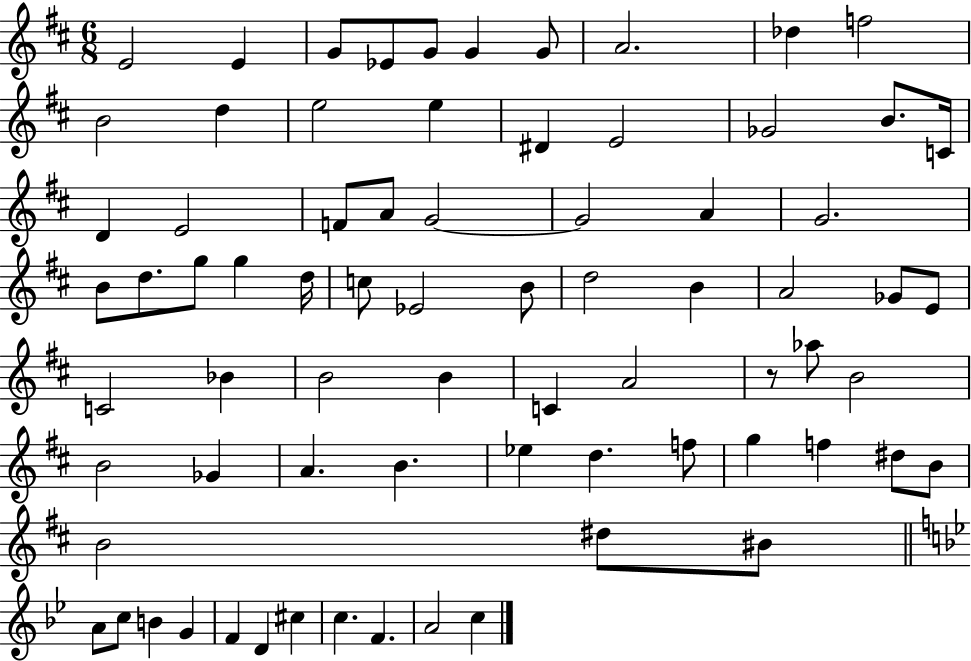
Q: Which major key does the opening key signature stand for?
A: D major